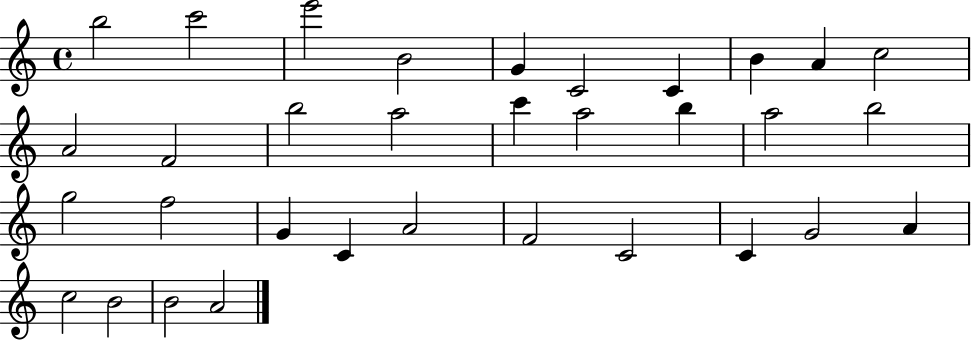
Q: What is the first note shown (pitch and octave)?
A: B5